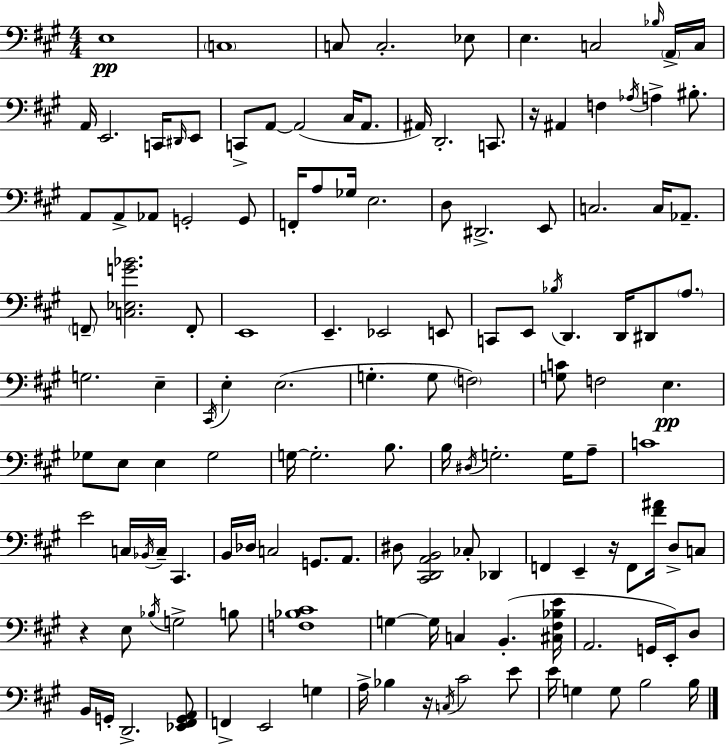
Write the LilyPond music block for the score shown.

{
  \clef bass
  \numericTimeSignature
  \time 4/4
  \key a \major
  e1\pp | \parenthesize c1 | c8 c2.-. ees8 | e4. c2 \grace { bes16 } \parenthesize a,16-> c16 | \break a,16 e,2. c,16 \grace { dis,16 } e,8 | c,8-> a,8~ a,2( cis16 a,8. | ais,16) d,2.-. c,8. | r16 ais,4 f4 \acciaccatura { aes16 } a4-> bis8.-. | \break a,8 a,8-> aes,8 g,2-. g,8 | f,16-. a8 ges16 e2. | d8 dis,2.-> e,8 | c2. c16 aes,8.-- | \break \parenthesize f,8-- <c ees g' bes'>2. f,8-. | e,1 | e,4.-- ees,2 e,8 | c,8 e,8 \acciaccatura { bes16 } d,4. d,16 dis,8 \parenthesize a8. | \break g2. e4-- | \acciaccatura { cis,16 } e4-. e2.( | g4.-. g8 \parenthesize f2) | <g c'>8 f2 e4.\pp | \break ges8 e8 e4 ges2 | g16~ g2.-. b8. | b16 \acciaccatura { dis16 } g2.-. g16 a8-- | c'1 | \break e'2 c16 \acciaccatura { bes,16 } c16-- cis,4. | b,16 des16 c2 g,8. a,8. | dis8 <cis, d, a, b,>2 ces8-. des,4 | f,4 e,4-- r16 f,8 <fis' ais'>16 d8-> c8 | \break r4 e8 \acciaccatura { bes16 } g2-> b8 | <f bes cis'>1 | g4~ g16 c4 b,4.-.( <cis fis bes e'>16 | a,2. g,16 e,16-.) d8 | \break b,16 g,16-. d,2.-> <ees, fis, g, a,>8 | f,4-> e,2 g4 | a16-> bes4 r16 \acciaccatura { c16 } cis'2 e'8 | e'16 g4 g8 b2 b16 | \break \bar "|."
}